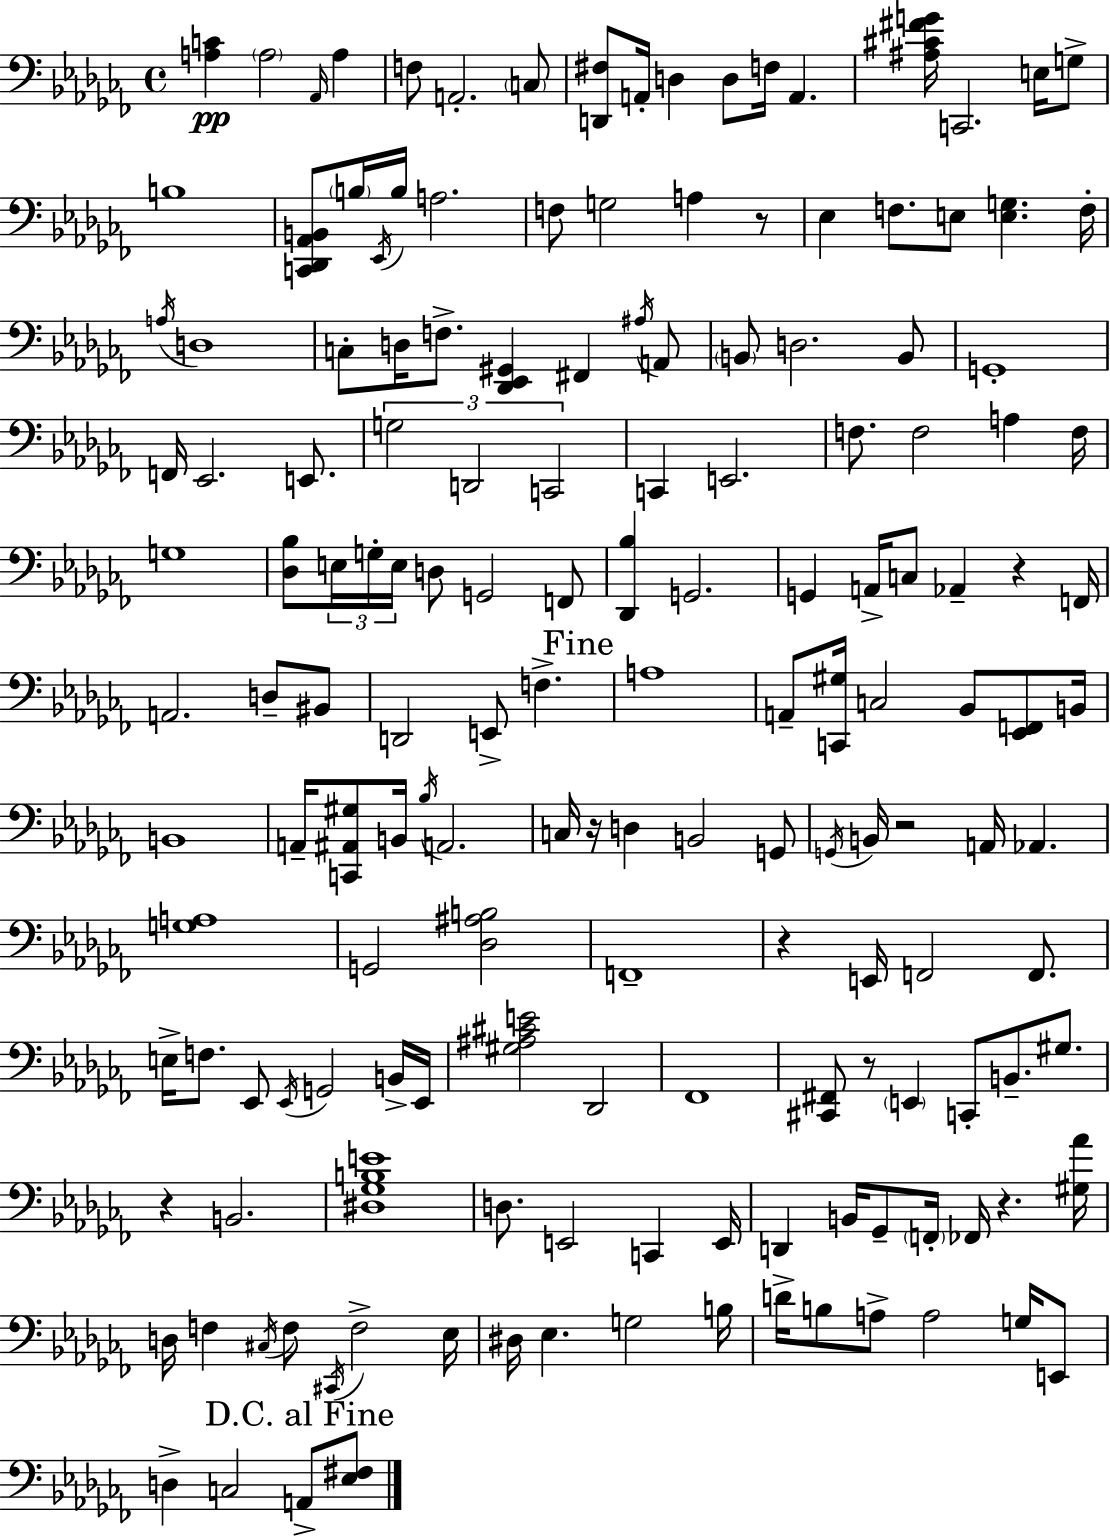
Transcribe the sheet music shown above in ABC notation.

X:1
T:
M:C
L:1/8
K:Abm clef=bass
!pp![=A,=C]2 =A,4 {_A,,/2} =A,2 | =F, .=A,,6 =C, | [=D,,^F,] .=A,,/2 =D,2 =D, =F,/2 =A,,3 | [^A,^C^F=G]/2 =C,,6 =E,/2 !accent!=G, |
=B,8 | [=C,,D,,A,,=B,,] =B,/2 {/E,,/2} =B,/2 =A,6 | =F, =G,4 =A,2 z | E,2 =F,3/2 =E, [=E,=G,]3 .=F,/2 |
{/=A,/2} =D,8 | .=C, =D,/2 !accent!=F,3/2 [_D,,E,,^G,,]2 ^F,,2 {/^A,/2} =A,, | =B,, =D,6 =B,, | .=G,,8 |
=F,,/2 E,,6 =E,,3/2 | (3=G,4 =D,,4 =C,,4 | =C,,2 =E,,6 | =F,3/2 =F,4 =A,2 =F,/2 |
=G,8 | [D,B,] (3=E,/2 .=G,/2 =E,/2 =D, =G,,4 =F,, | [D,,B,]2 =G,,6 | =G,,2 !accent!=A,,/2 =C, !tenuto!_A,,2 z2 =F,,/2 |
=A,,6 !tenuto!=D, ^B,, | =D,,4 !accent!=E,, !accent!=F,3 "^Fine"| =A,8 | !tenuto!=A,, [=C,,^G,]/2 =C,4 B,, [E,,=F,,] =B,,/2 |
=B,,8 | !tenuto!=A,,/2 [=C,,^A,,^G,] =B,,/2 {/_B,/2} =A,,6 | =C,/2 z/2 =D,2 =B,,4 =G,, | {/=G,,/2} =B,,/2 z4 =A,,/2 _A,,3 |
[=G,=A,]8 | =G,,4 [D,^A,=B,]4 | !tenuto!=F,,8 | z2 =E,,/2 =F,,4 =F,,3/2 |
!accent!=E,/2 =F,3/2 _E,, {/_E,,/2} =G,,4 !accent!=B,,/2 _E,,/2 | [^G,^A,^C=E]4 D,,4 | F,,8 | [^C,,^F,,] z =E,,2 .=C,, !tenuto!=B,,3/2 ^G,3/2 |
z2 =B,,6 | [^D,G,=B,=E]8 | =D,3/2 =E,,4 =C,,2 =E,,/2 | =D,,2 =B,,/2 !tenuto!G,, .=F,,/2 _F,,/2 z3 [^G,A]/2 |
=D,/2 =F,2 {/^C,/2} =F, {/^C,,/2} !accent!=F,4 E,/2 | ^D,/2 E,3 =G,4 =B,/2 | !accent!=D/2 =B, !accent!=A, =A,4 =G,/2 =E,, | !accent!=D,2 =C,4 !accent!=A,, [E,^F,] "^D.C. al Fine"|]